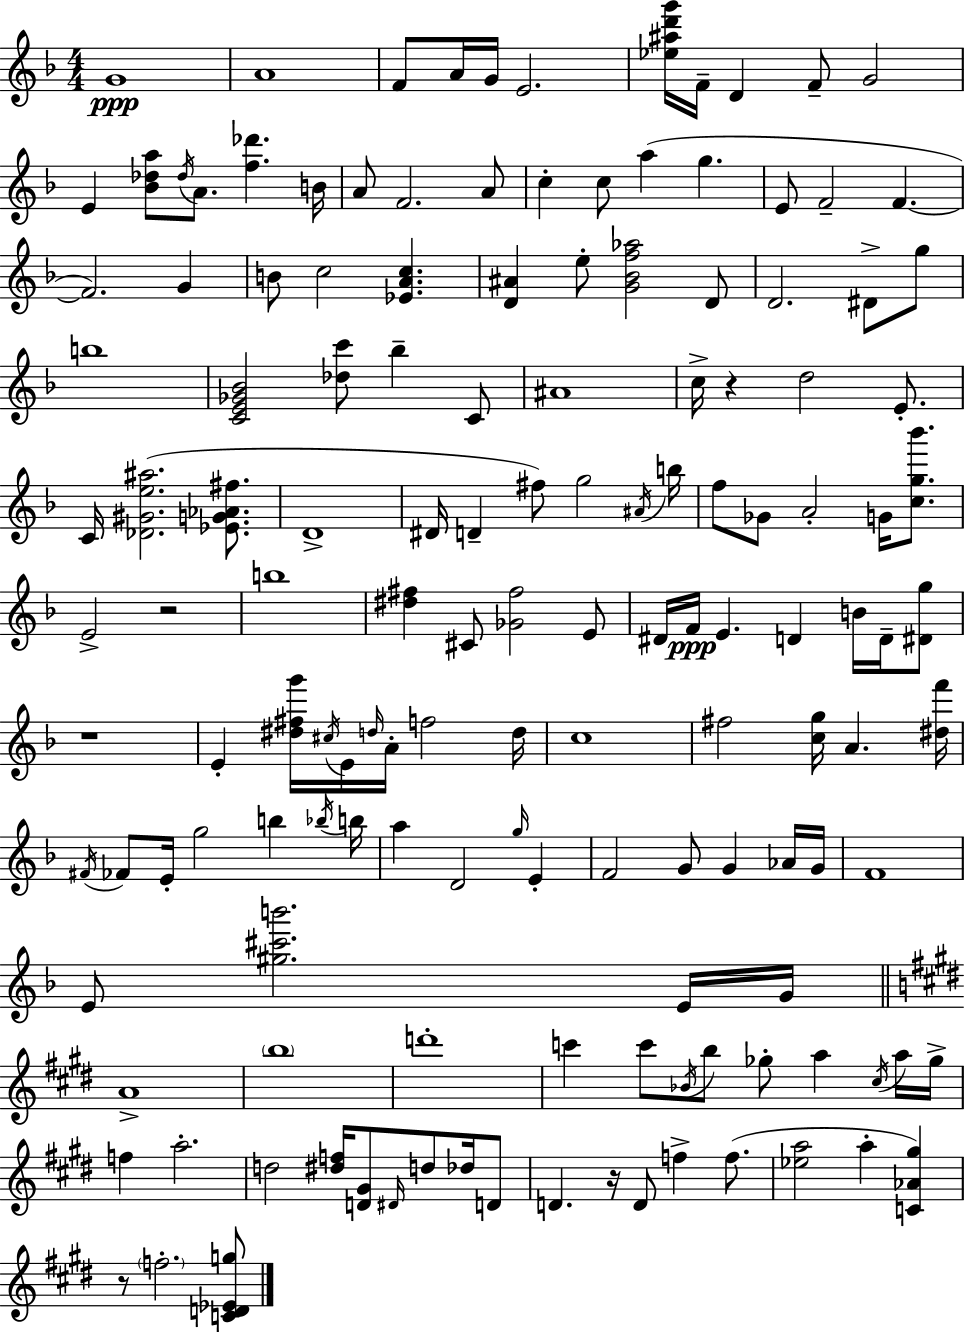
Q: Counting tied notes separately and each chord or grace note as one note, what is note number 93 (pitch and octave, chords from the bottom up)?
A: G5